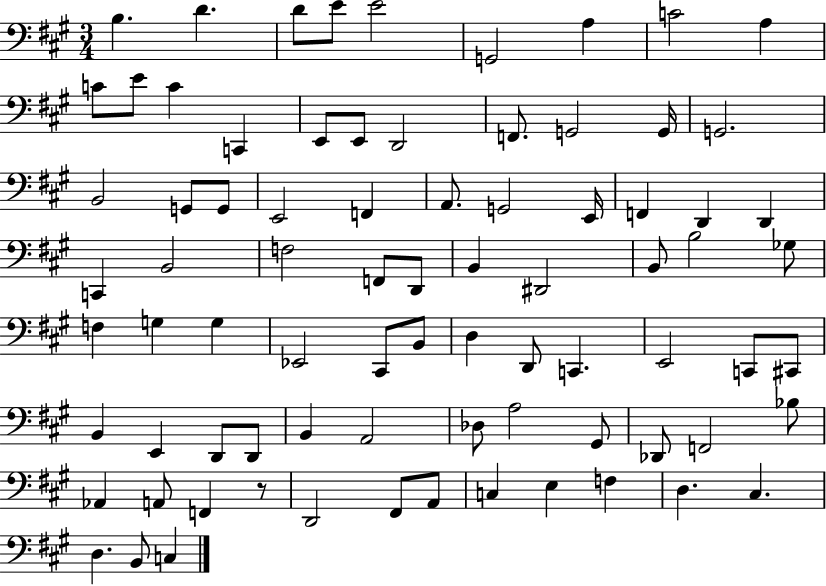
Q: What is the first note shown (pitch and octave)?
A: B3